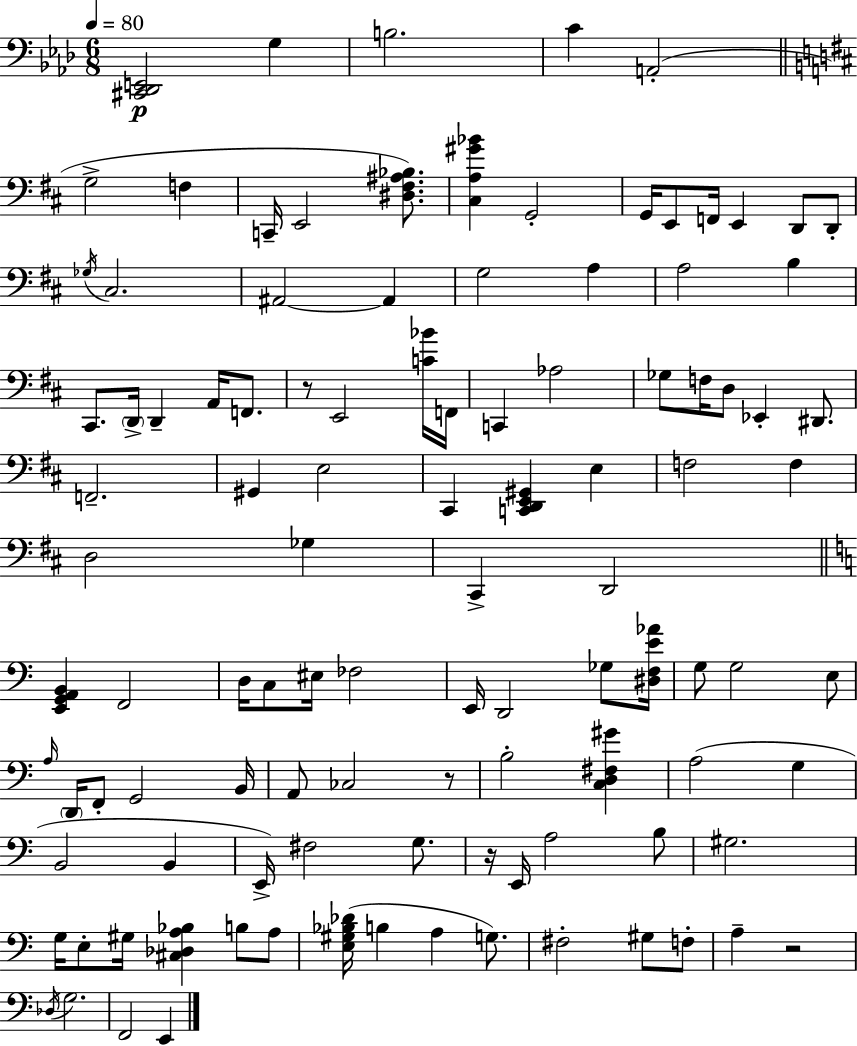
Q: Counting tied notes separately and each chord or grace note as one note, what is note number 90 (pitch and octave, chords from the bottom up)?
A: [C#3,Db3,A3,Bb3]